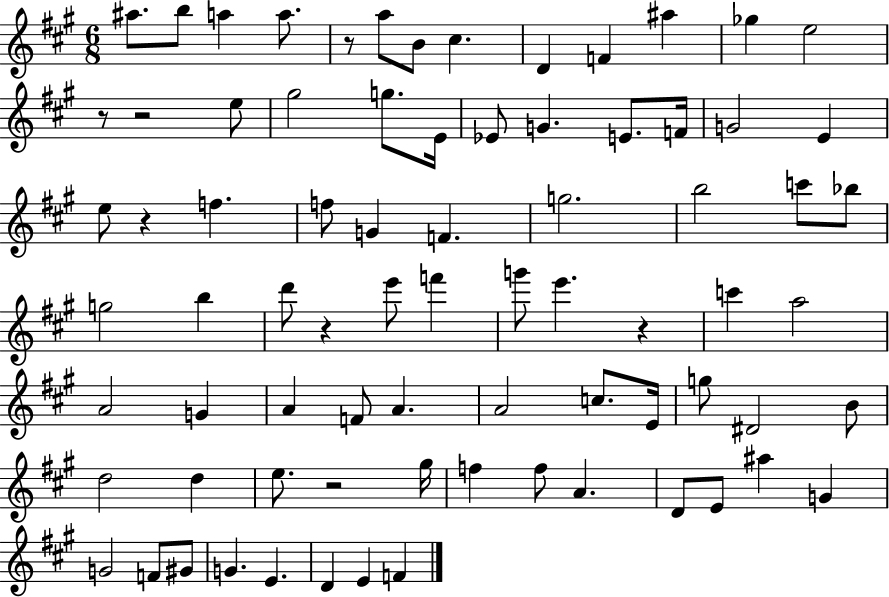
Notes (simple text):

A#5/e. B5/e A5/q A5/e. R/e A5/e B4/e C#5/q. D4/q F4/q A#5/q Gb5/q E5/h R/e R/h E5/e G#5/h G5/e. E4/s Eb4/e G4/q. E4/e. F4/s G4/h E4/q E5/e R/q F5/q. F5/e G4/q F4/q. G5/h. B5/h C6/e Bb5/e G5/h B5/q D6/e R/q E6/e F6/q G6/e E6/q. R/q C6/q A5/h A4/h G4/q A4/q F4/e A4/q. A4/h C5/e. E4/s G5/e D#4/h B4/e D5/h D5/q E5/e. R/h G#5/s F5/q F5/e A4/q. D4/e E4/e A#5/q G4/q G4/h F4/e G#4/e G4/q. E4/q. D4/q E4/q F4/q